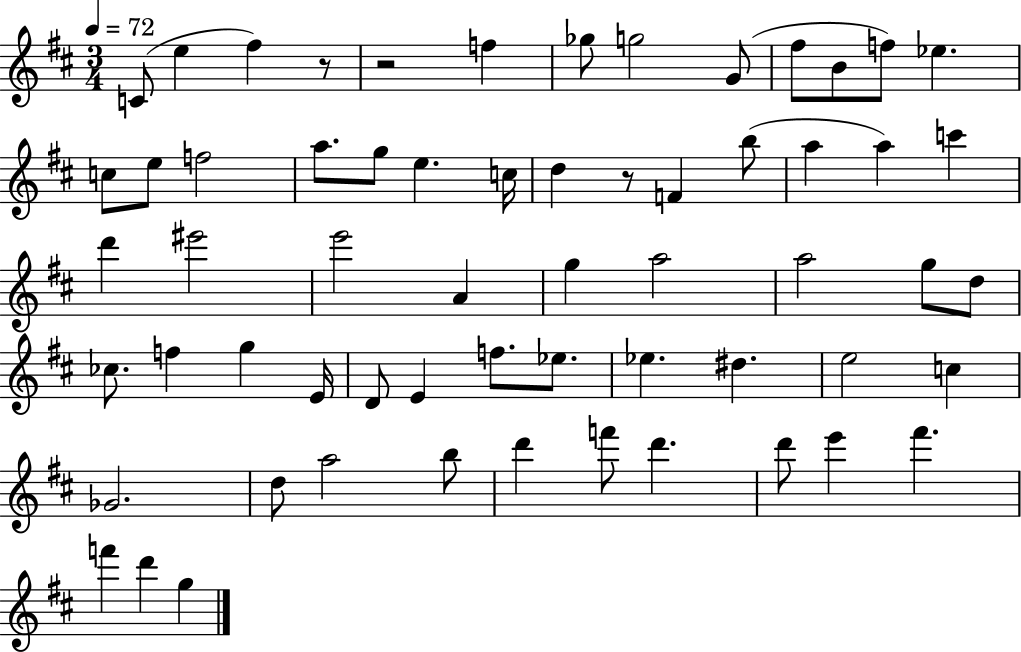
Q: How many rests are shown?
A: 3